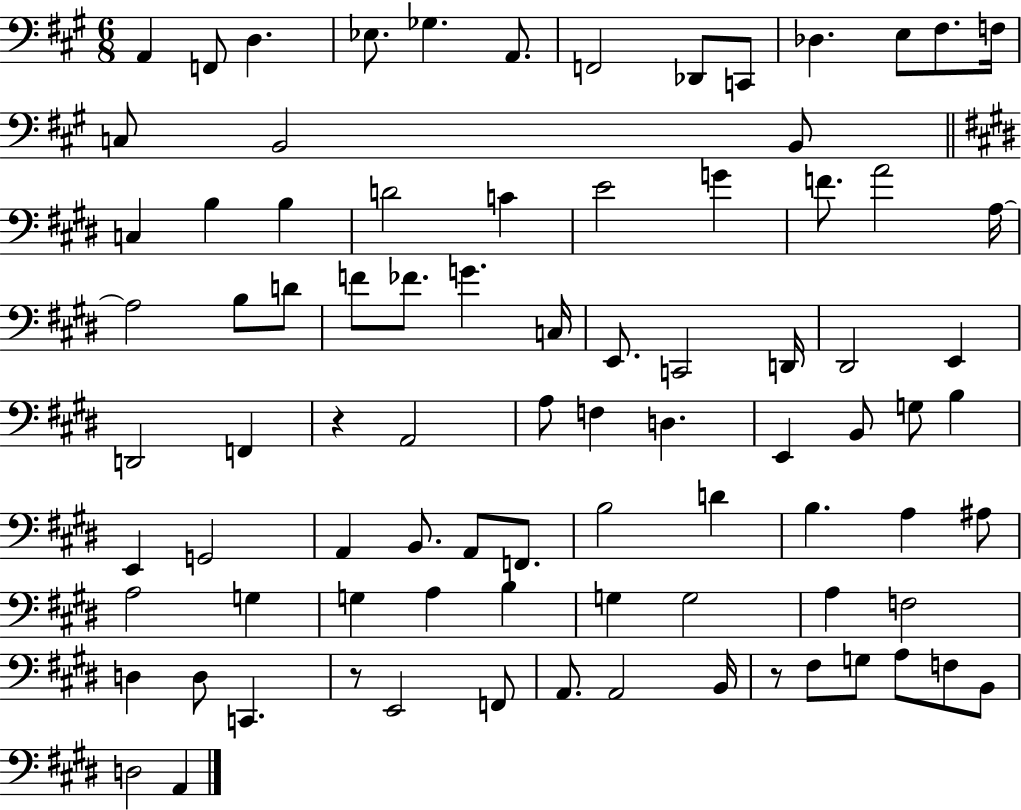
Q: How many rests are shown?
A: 3